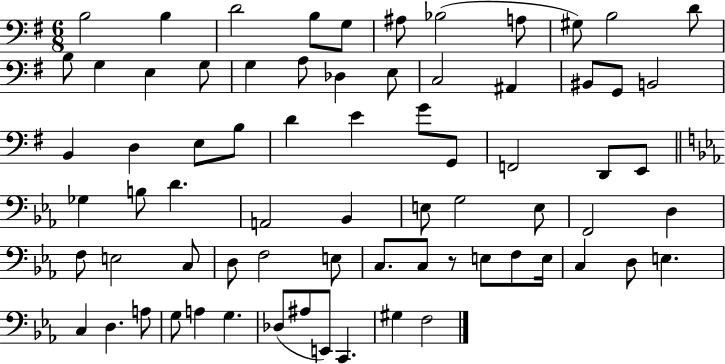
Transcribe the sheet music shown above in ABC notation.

X:1
T:
M:6/8
L:1/8
K:G clef=bass
B,4 B,2 | D4 B, G, | ^A, (_B,4 =A, | ^G,) B,4 D |
B, G,2 E,2 G, | G,2 A, _D,2 E, | C,4 ^A,,2 | ^B,, G,, =B,,4 |
B,,2 D,2 E, B, | D2 E2 G G,, | =F,,4 D,, E,, ||
K:Eb clef=bass
_G,2 =B, D3 | =A,,4 B,,2 | =E, G,4 =E, | F,,4 D,2 |
F, =E,4 C, | D, F,4 =E, | C,3/2 C, z =E, F, =E,/2 | C,2 D, =E,3 |
C,2 D,3 =A, | G, =A,2 G,3 | (_D, ^A, =E,,) C,,3 | ^G,2 F,4 |]